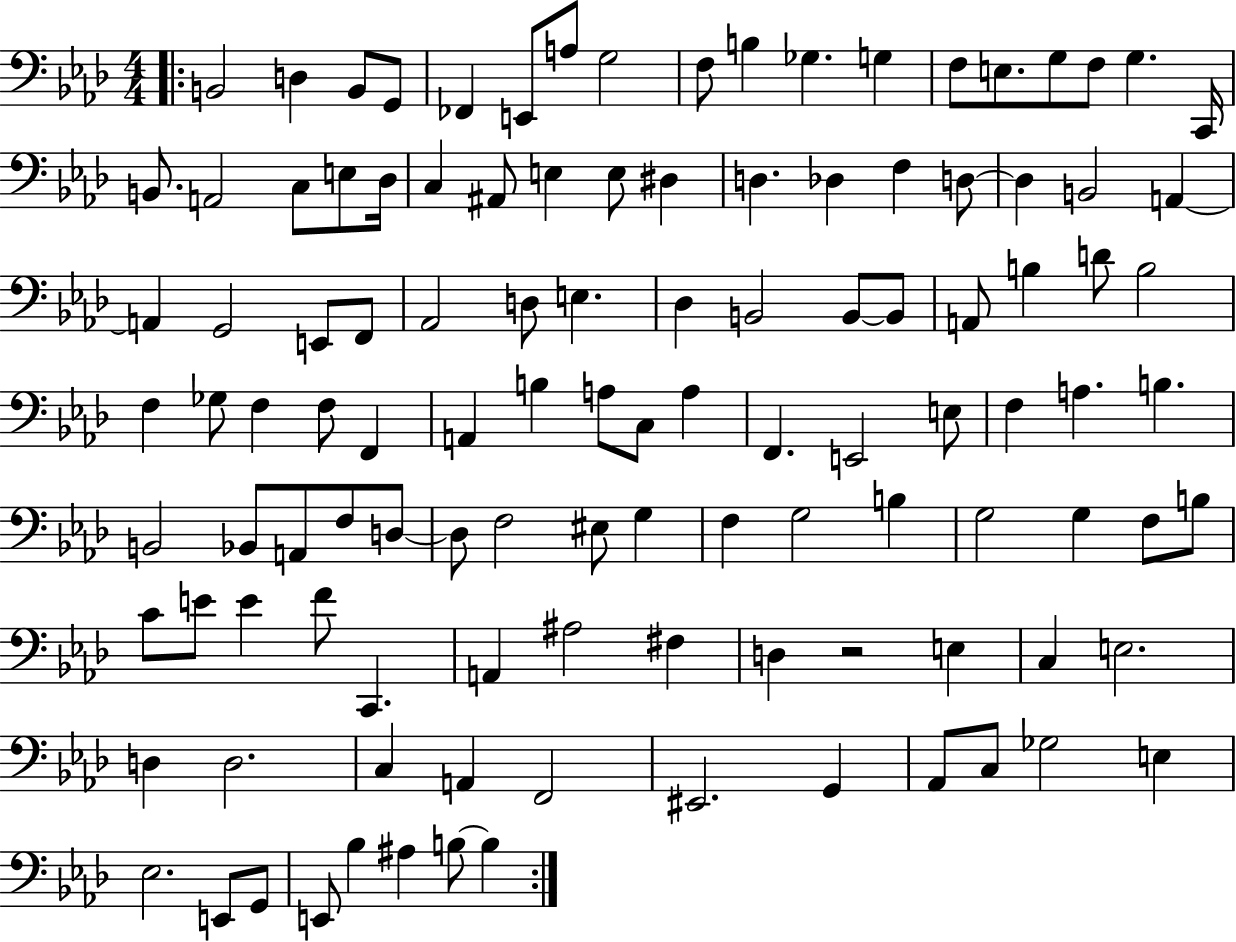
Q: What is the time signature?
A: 4/4